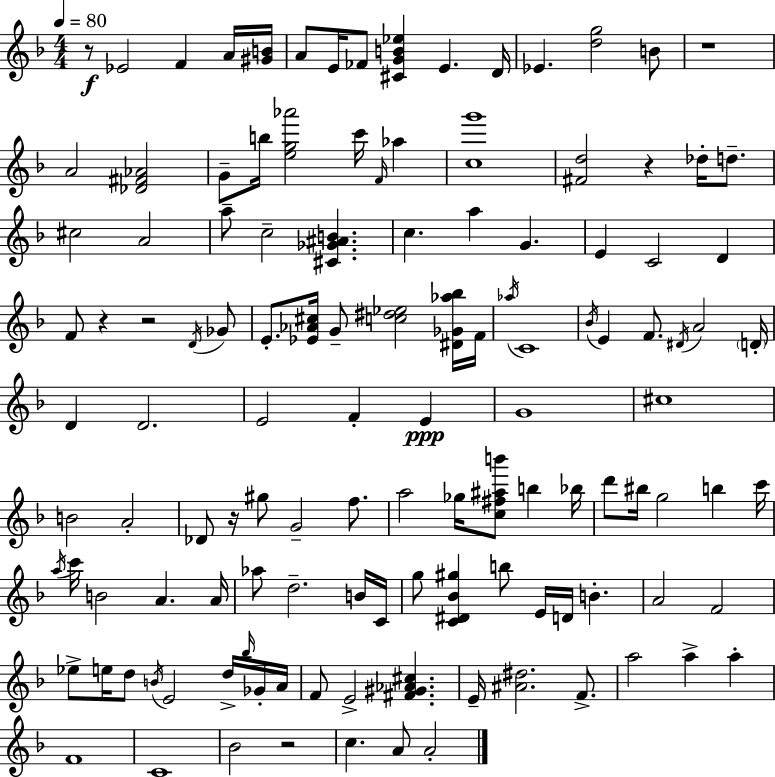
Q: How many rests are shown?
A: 7